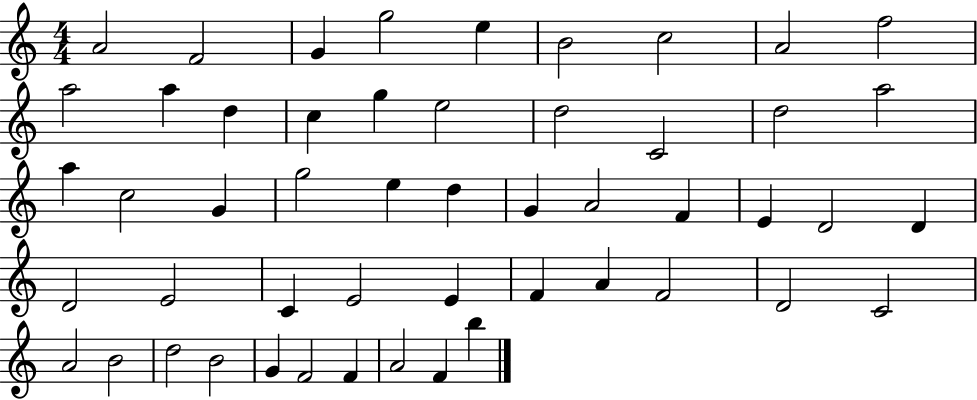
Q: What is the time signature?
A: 4/4